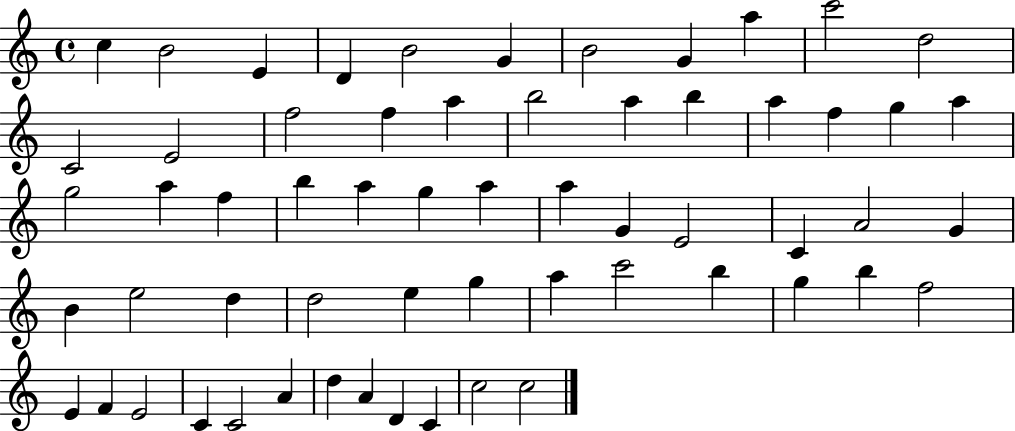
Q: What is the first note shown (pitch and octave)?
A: C5